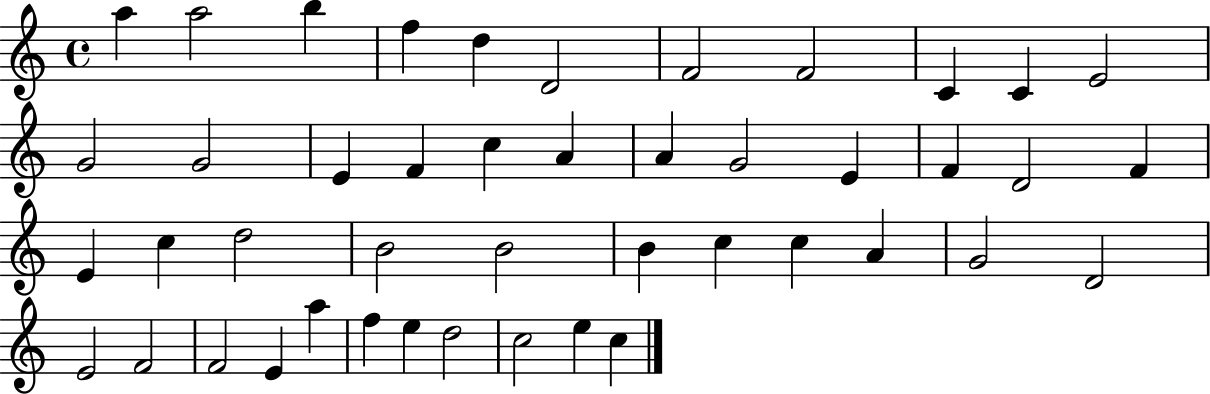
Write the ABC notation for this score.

X:1
T:
M:C
L:1/8
K:C
a2 a4 b2 | f2 d2 D4 | F4 F4 | C2 C2 E4 |
G4 G4 | E2 F2 c2 A2 | A2 G4 E2 | F2 D4 F2 |
E2 c2 d4 | B4 B4 | B2 c2 c2 A2 | G4 D4 |
E4 F4 | F4 E2 a2 | f2 e2 d4 | c4 e2 c2 |]